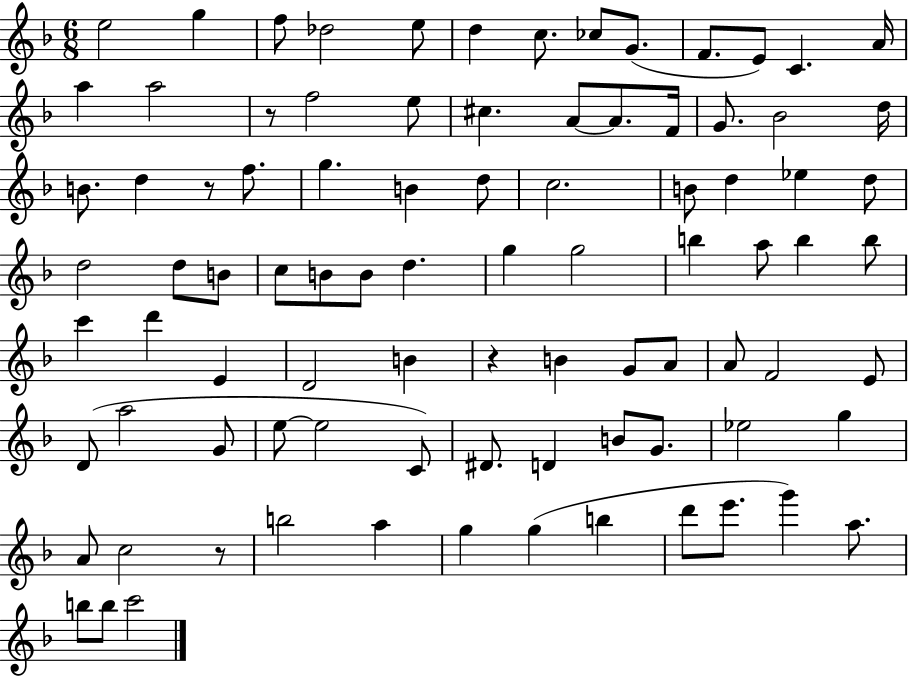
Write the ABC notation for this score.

X:1
T:
M:6/8
L:1/8
K:F
e4 g2 | f _d4 e | d2 c3/2 _c (G3/2 | F3/2 E) C3 A/2 |
a2 a4 | z f4 e | ^c3 A- A3/2 F/2 | G3/2 B4 d/2 |
=B3/2 d2 z f3/2 | g3 =B2 d | c6 | =B d2 _e2 d |
d4 d =B | c =B =B d3 | g2 g4 | =b2 a =b2 =b |
c'2 d'2 E2 | D4 =B2 | z2 =B2 G A | A F4 E |
(D a4 G | e- e4 C) | ^D3/2 =D2 =B G3/2 | _e4 g2 |
A c4 z | =b4 a2 | g2 (g2 =b2 | d' e'3/2 g'2) a3/2 |
=b =b c'4 |]